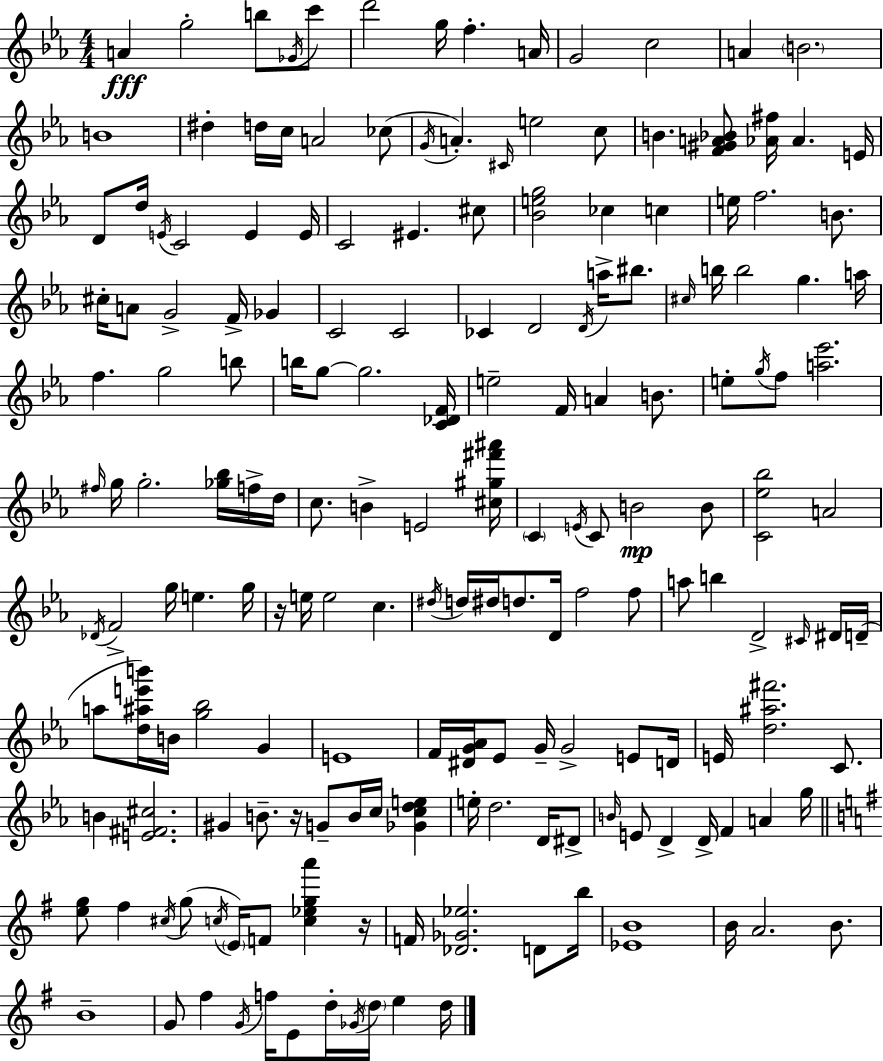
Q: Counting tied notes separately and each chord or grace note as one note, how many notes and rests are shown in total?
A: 179